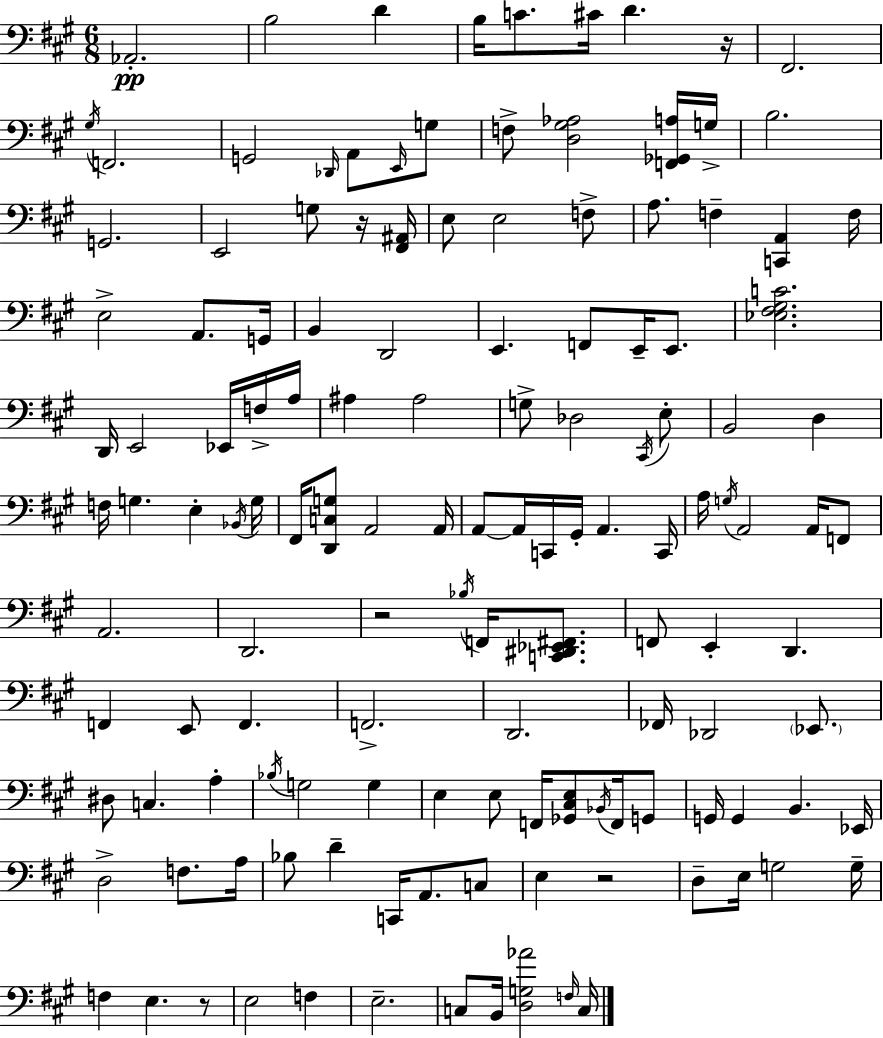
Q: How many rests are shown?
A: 5